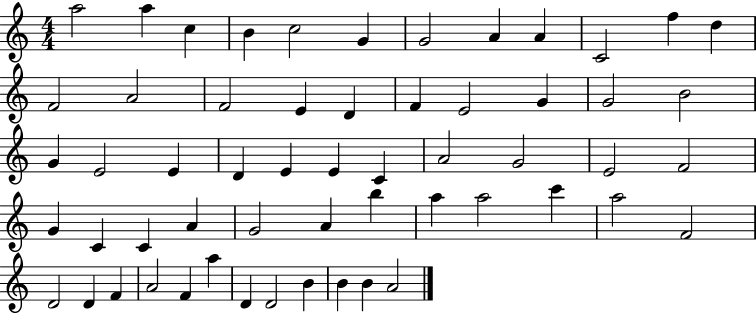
A5/h A5/q C5/q B4/q C5/h G4/q G4/h A4/q A4/q C4/h F5/q D5/q F4/h A4/h F4/h E4/q D4/q F4/q E4/h G4/q G4/h B4/h G4/q E4/h E4/q D4/q E4/q E4/q C4/q A4/h G4/h E4/h F4/h G4/q C4/q C4/q A4/q G4/h A4/q B5/q A5/q A5/h C6/q A5/h F4/h D4/h D4/q F4/q A4/h F4/q A5/q D4/q D4/h B4/q B4/q B4/q A4/h